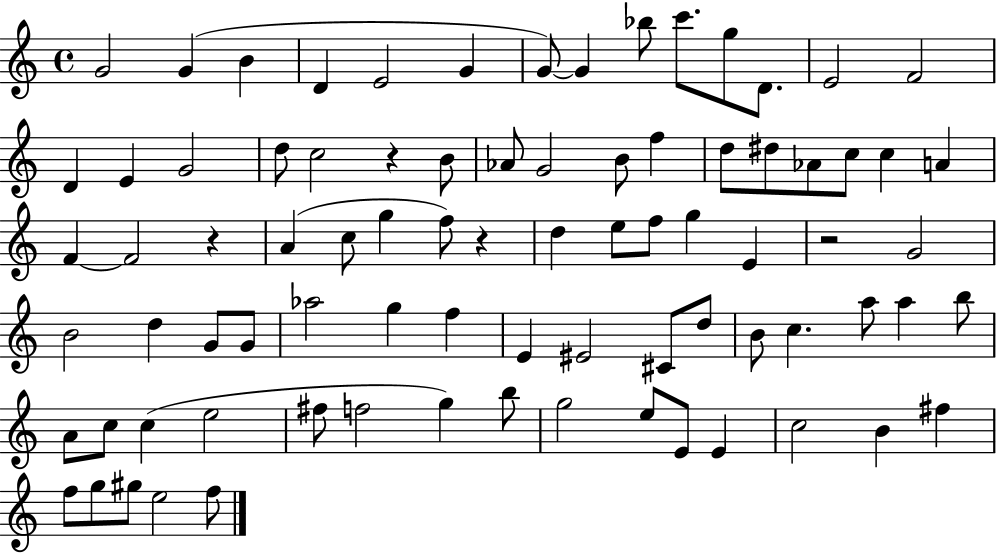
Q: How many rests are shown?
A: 4